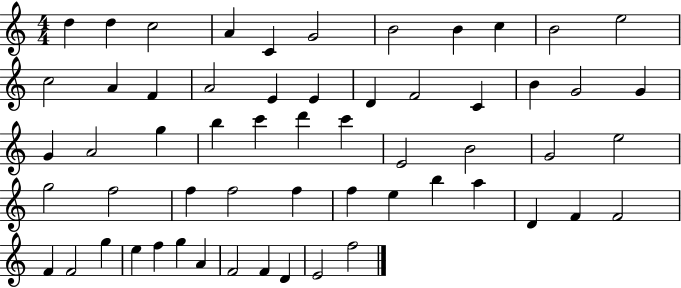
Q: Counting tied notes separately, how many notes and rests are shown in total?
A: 58